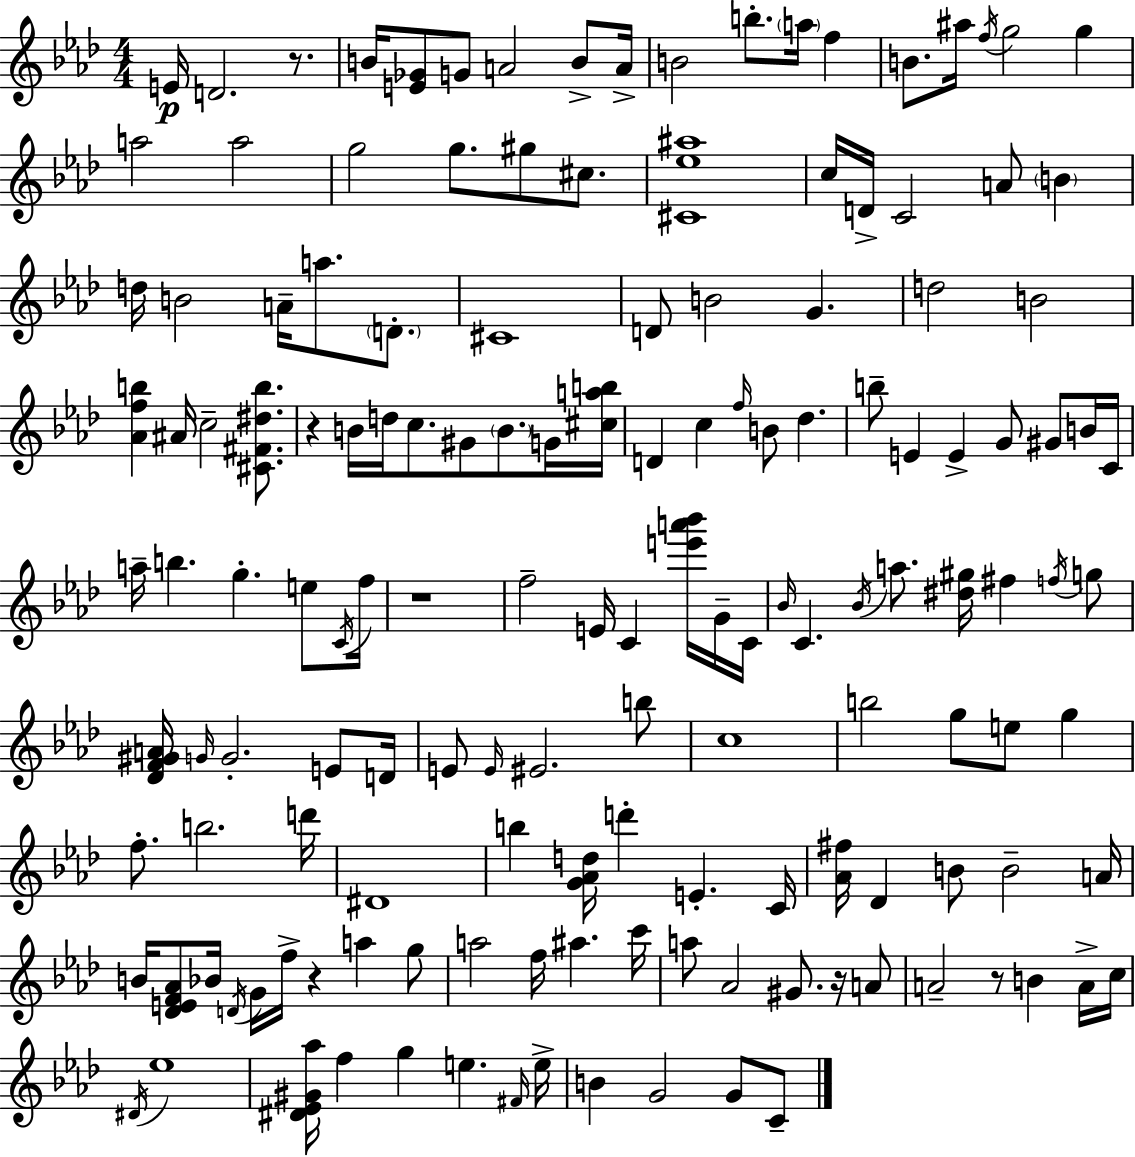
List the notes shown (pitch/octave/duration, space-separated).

E4/s D4/h. R/e. B4/s [E4,Gb4]/e G4/e A4/h B4/e A4/s B4/h B5/e. A5/s F5/q B4/e. A#5/s {F5/s} G5/h G5/q A5/h A5/h G5/h G5/e. G#5/e C#5/e. [C#4,Eb5,A#5]/w C5/s D4/s C4/h A4/e B4/q D5/s B4/h A4/s A5/e. D4/e. C#4/w D4/e B4/h G4/q. D5/h B4/h [Ab4,F5,B5]/q A#4/s C5/h [C#4,F#4,D#5,B5]/e. R/q B4/s D5/s C5/e. G#4/e B4/e. G4/s [C#5,A5,B5]/s D4/q C5/q {F5/s} B4/e Db5/q. B5/e E4/q E4/q G4/e G#4/e B4/s C4/s A5/s B5/q. G5/q. E5/e {C4/s} F5/s R/w F5/h E4/s C4/q [E6,A6,Bb6]/s G4/s C4/s {Bb4/s} C4/q. {Bb4/s} A5/e. [D#5,G#5]/s F#5/q {F5/s} G5/e [Db4,F4,G#4,A4]/s {G4/s} G4/h. E4/e D4/s E4/e {E4/s} E#4/h. B5/e C5/w B5/h G5/e E5/e G5/q F5/e. B5/h. D6/s D#4/w B5/q [G4,Ab4,D5]/s D6/q E4/q. C4/s [Ab4,F#5]/s Db4/q B4/e B4/h A4/s B4/s [Db4,E4,F4,Ab4]/e Bb4/s {D4/s} G4/s F5/s R/q A5/q G5/e A5/h F5/s A#5/q. C6/s A5/e Ab4/h G#4/e. R/s A4/e A4/h R/e B4/q A4/s C5/s {D#4/s} Eb5/w [D#4,Eb4,G#4,Ab5]/s F5/q G5/q E5/q. {F#4/s} E5/s B4/q G4/h G4/e C4/e